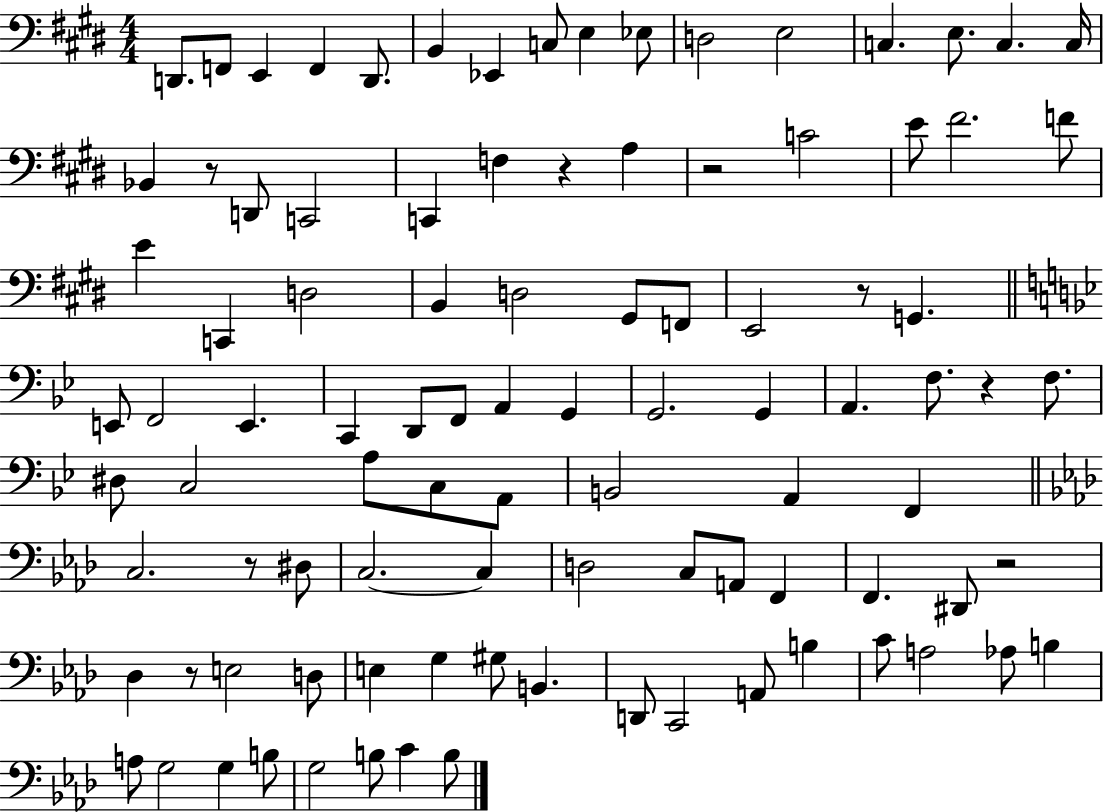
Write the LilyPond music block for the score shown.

{
  \clef bass
  \numericTimeSignature
  \time 4/4
  \key e \major
  d,8. f,8 e,4 f,4 d,8. | b,4 ees,4 c8 e4 ees8 | d2 e2 | c4. e8. c4. c16 | \break bes,4 r8 d,8 c,2 | c,4 f4 r4 a4 | r2 c'2 | e'8 fis'2. f'8 | \break e'4 c,4 d2 | b,4 d2 gis,8 f,8 | e,2 r8 g,4. | \bar "||" \break \key g \minor e,8 f,2 e,4. | c,4 d,8 f,8 a,4 g,4 | g,2. g,4 | a,4. f8. r4 f8. | \break dis8 c2 a8 c8 a,8 | b,2 a,4 f,4 | \bar "||" \break \key aes \major c2. r8 dis8 | c2.~ c4 | d2 c8 a,8 f,4 | f,4. dis,8 r2 | \break des4 r8 e2 d8 | e4 g4 gis8 b,4. | d,8 c,2 a,8 b4 | c'8 a2 aes8 b4 | \break a8 g2 g4 b8 | g2 b8 c'4 b8 | \bar "|."
}